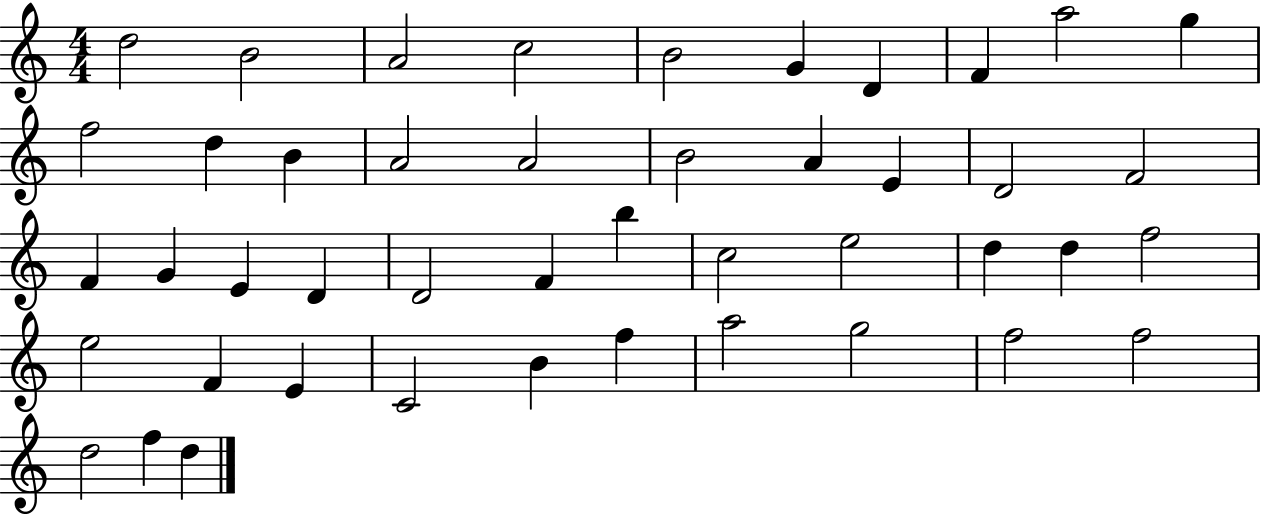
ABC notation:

X:1
T:
M:4/4
L:1/8
K:C
d4 B4 | A4 c4 | B4 G2 D2 | F2 a4 g2 |
f4 d2 B2 | A4 A4 | B4 A2 E2 | D4 F4 |
F2 G2 E2 D2 | D4 F2 b2 | c4 e4 | d2 d2 f4 |
e4 F2 E2 | C4 B2 f2 | a4 g4 | f4 f4 |
d4 f2 d2 |]